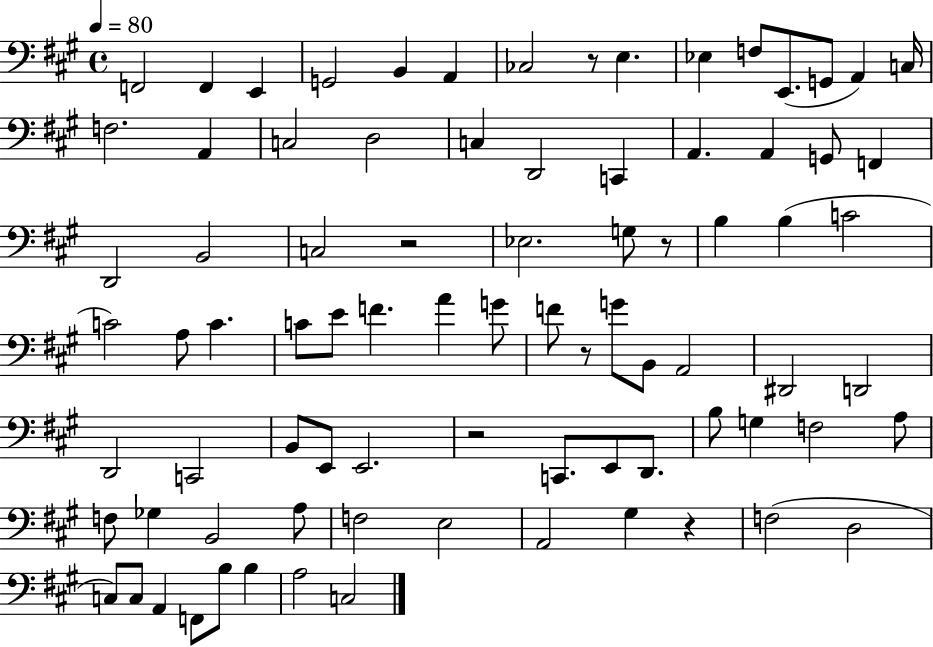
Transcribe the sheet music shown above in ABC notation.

X:1
T:
M:C
L:1/8
Q:1/4=80
K:A clef=bass
=F,,4 =F,,2 E,,2 | =G,,4 B,,2 A,,2 | _C,4 z E,3 | _E,2 =F, (=E,,3/2 =G,, A,,2) =C,/2 |
=F,6 A,,2 | =C,4 D,4 | =C,2 D,,4 =C,,2 | A,,3 A,,2 =G,, =F,,2 |
D,,4 B,,4 | =C,4 z4 | _E,6 =G, z | B,2 (B,2 =C4 |
=C4) A, =C3 | =C E =F3 A2 =G | =F z =G B,, A,,4 | ^D,,4 =D,,4 |
D,,4 =C,,4 | B,, E,, E,,6 | z4 =C,,3/2 E,, D,,3/2 | B, =G,2 =F,4 A, |
=F, _G,2 B,,4 A, | =F,4 E,4 | A,,4 G,2 z2 | (=F,4 D,4 |
=C,) =C, A,,2 =F,, B, B,2 | A,4 =C,4 |]